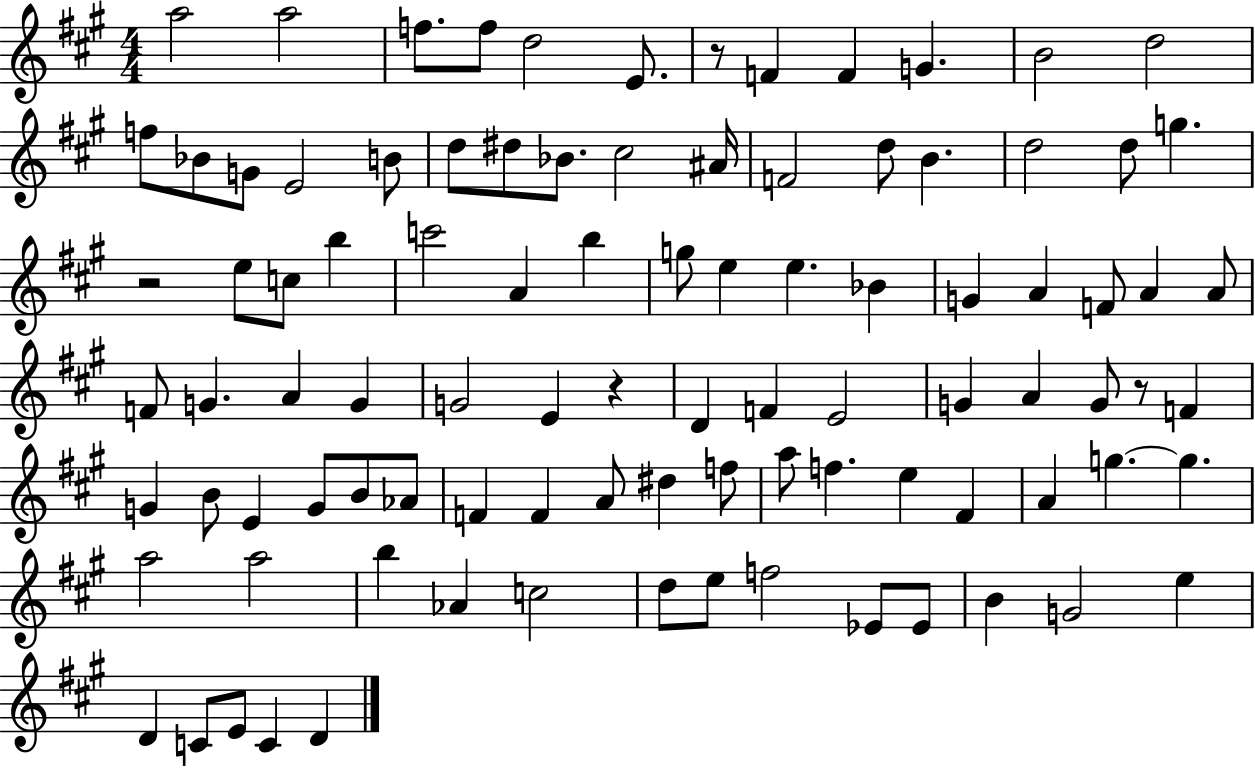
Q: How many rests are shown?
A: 4